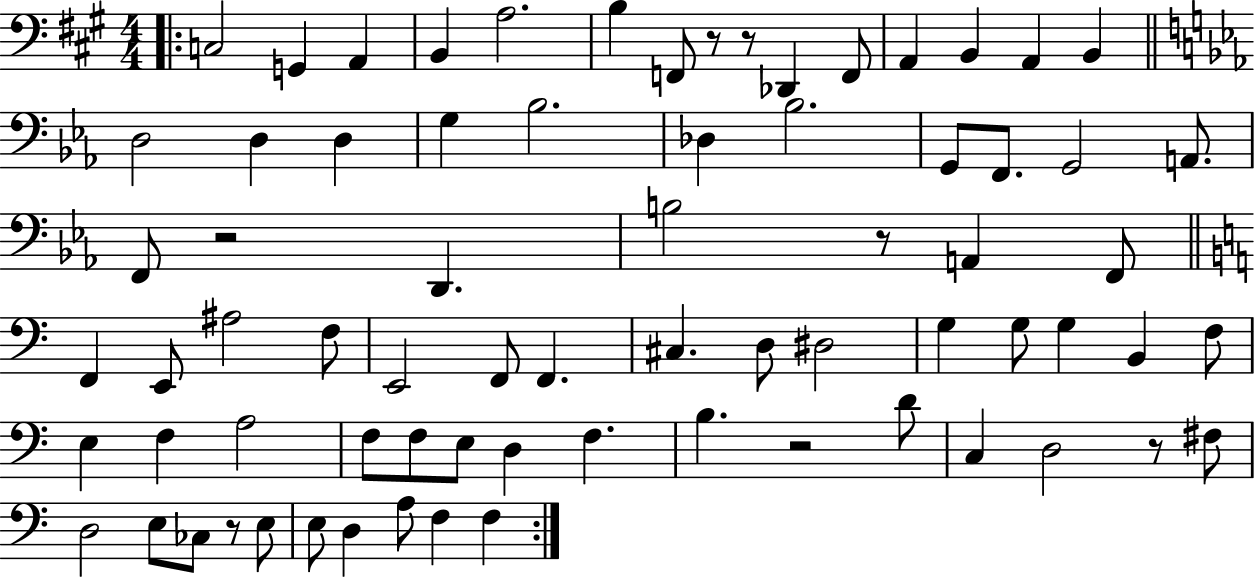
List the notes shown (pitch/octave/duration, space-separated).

C3/h G2/q A2/q B2/q A3/h. B3/q F2/e R/e R/e Db2/q F2/e A2/q B2/q A2/q B2/q D3/h D3/q D3/q G3/q Bb3/h. Db3/q Bb3/h. G2/e F2/e. G2/h A2/e. F2/e R/h D2/q. B3/h R/e A2/q F2/e F2/q E2/e A#3/h F3/e E2/h F2/e F2/q. C#3/q. D3/e D#3/h G3/q G3/e G3/q B2/q F3/e E3/q F3/q A3/h F3/e F3/e E3/e D3/q F3/q. B3/q. R/h D4/e C3/q D3/h R/e F#3/e D3/h E3/e Cb3/e R/e E3/e E3/e D3/q A3/e F3/q F3/q